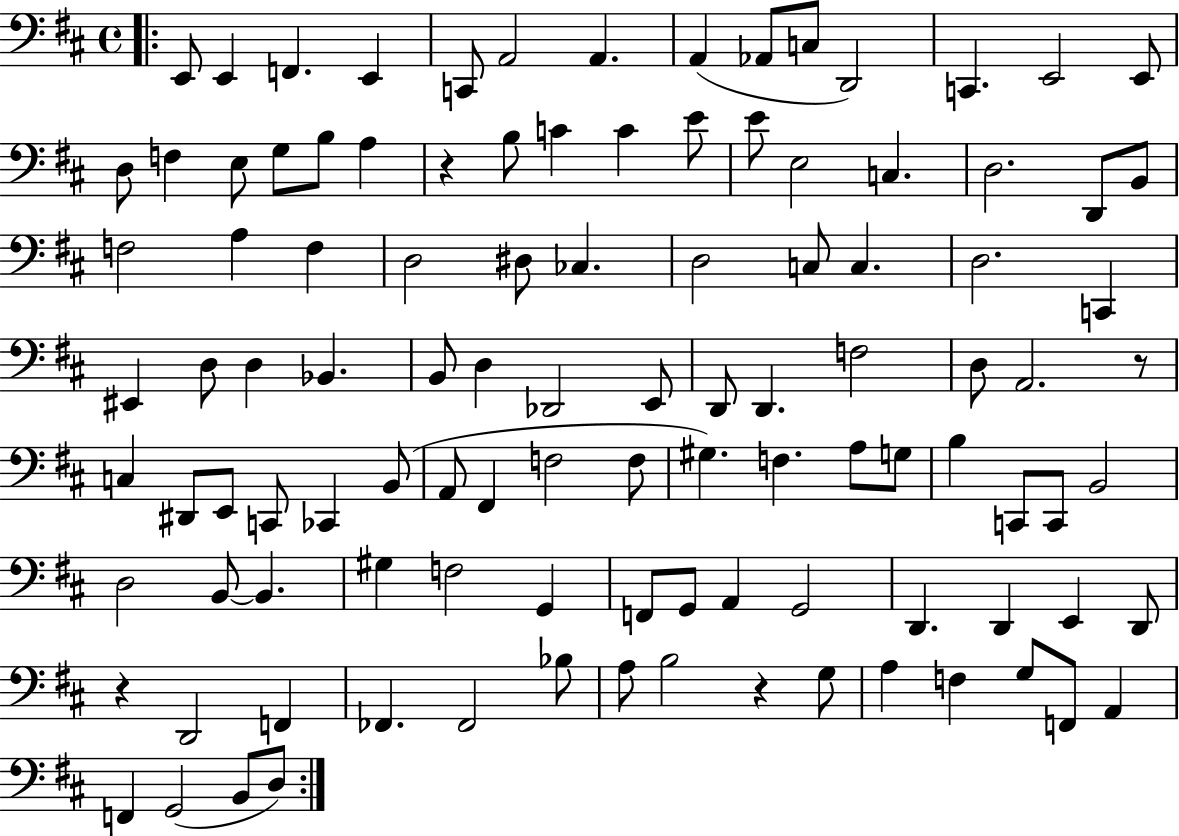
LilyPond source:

{
  \clef bass
  \time 4/4
  \defaultTimeSignature
  \key d \major
  \repeat volta 2 { \bar ".|:" e,8 e,4 f,4. e,4 | c,8 a,2 a,4. | a,4( aes,8 c8 d,2) | c,4. e,2 e,8 | \break d8 f4 e8 g8 b8 a4 | r4 b8 c'4 c'4 e'8 | e'8 e2 c4. | d2. d,8 b,8 | \break f2 a4 f4 | d2 dis8 ces4. | d2 c8 c4. | d2. c,4 | \break eis,4 d8 d4 bes,4. | b,8 d4 des,2 e,8 | d,8 d,4. f2 | d8 a,2. r8 | \break c4 dis,8 e,8 c,8 ces,4 b,8( | a,8 fis,4 f2 f8 | gis4.) f4. a8 g8 | b4 c,8 c,8 b,2 | \break d2 b,8~ b,4. | gis4 f2 g,4 | f,8 g,8 a,4 g,2 | d,4. d,4 e,4 d,8 | \break r4 d,2 f,4 | fes,4. fes,2 bes8 | a8 b2 r4 g8 | a4 f4 g8 f,8 a,4 | \break f,4 g,2( b,8 d8) | }
}